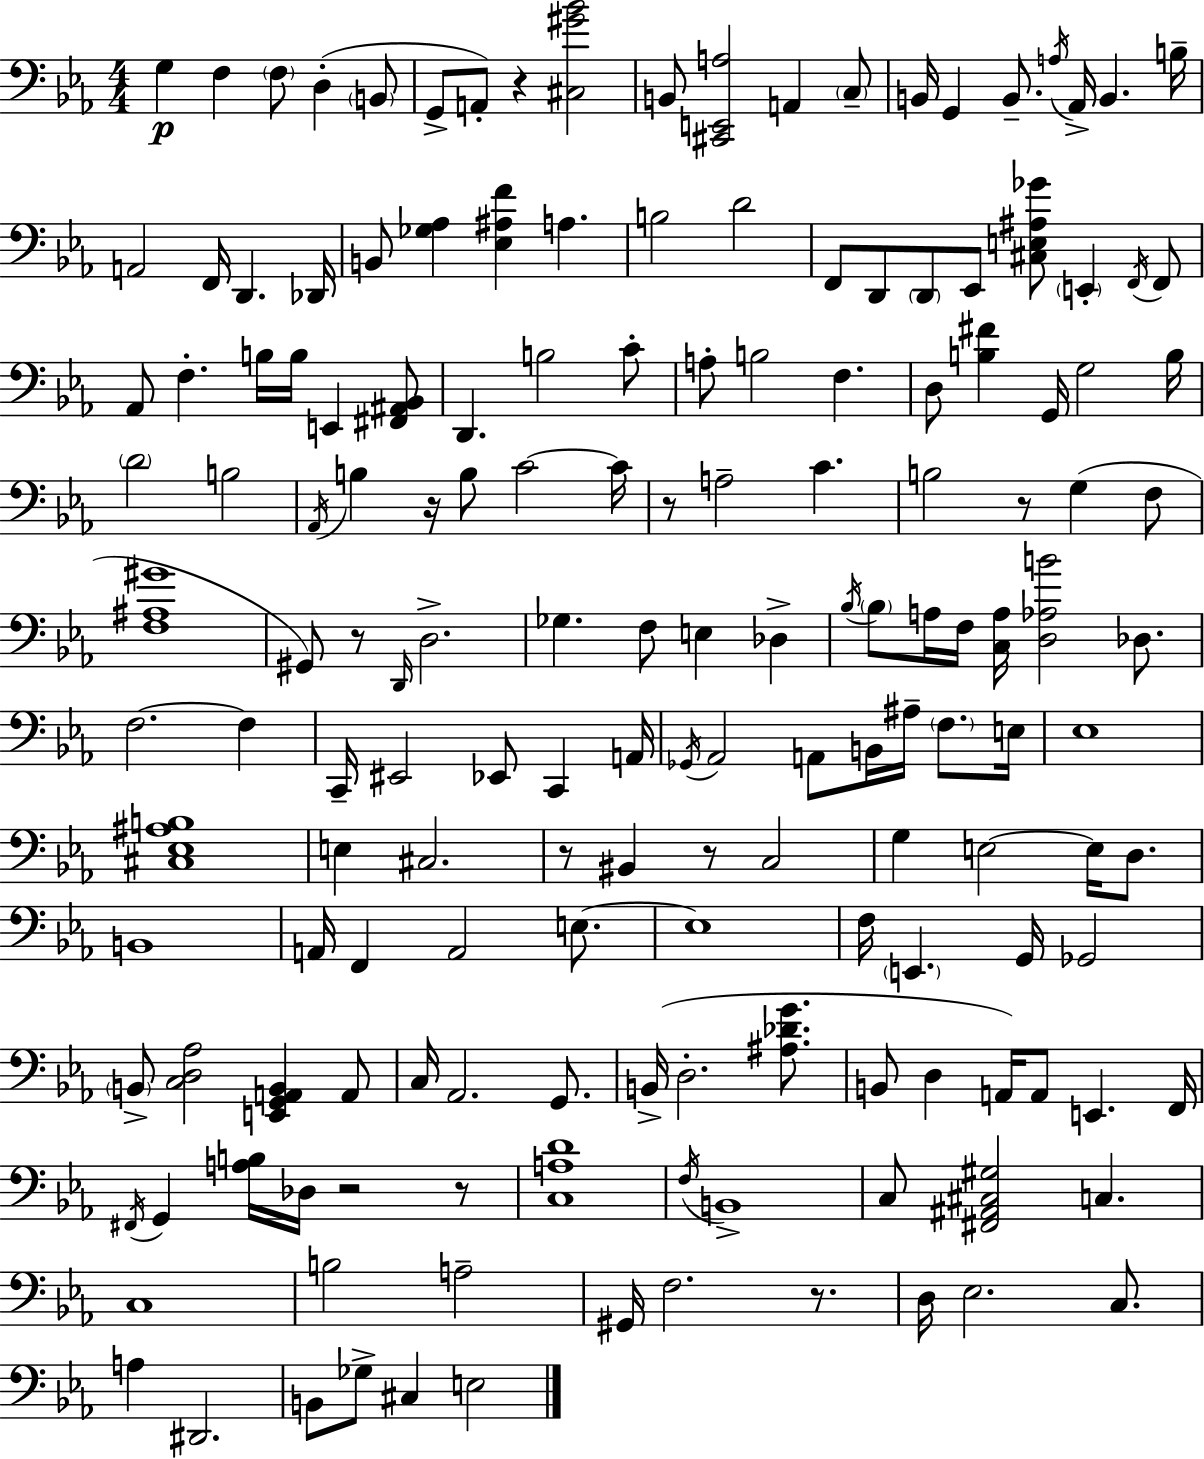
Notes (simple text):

G3/q F3/q F3/e D3/q B2/e G2/e A2/e R/q [C#3,G#4,Bb4]/h B2/e [C#2,E2,A3]/h A2/q C3/e B2/s G2/q B2/e. {A3/s} Ab2/s B2/q. B3/s A2/h F2/s D2/q. Db2/s B2/e [Gb3,Ab3]/q [Eb3,A#3,F4]/q A3/q. B3/h D4/h F2/e D2/e D2/e Eb2/e [C#3,E3,A#3,Gb4]/e E2/q {F2/s} F2/e Ab2/e F3/q. B3/s B3/s E2/q [F#2,A#2,Bb2]/e D2/q. B3/h C4/e A3/e B3/h F3/q. D3/e [B3,F#4]/q G2/s G3/h B3/s D4/h B3/h {Ab2/s} B3/q R/s B3/e C4/h C4/s R/e A3/h C4/q. B3/h R/e G3/q F3/e [F3,A#3,G#4]/w G#2/e R/e {D2/s} D3/h. Gb3/q. F3/e E3/q Db3/q {Bb3/s} Bb3/e A3/s F3/s [C3,A3]/s [D3,Ab3,B4]/h Db3/e. F3/h. F3/q C2/s E#2/h Eb2/e C2/q A2/s {Gb2/s} Ab2/h A2/e B2/s A#3/s F3/e. E3/s Eb3/w [C#3,Eb3,A#3,B3]/w E3/q C#3/h. R/e B#2/q R/e C3/h G3/q E3/h E3/s D3/e. B2/w A2/s F2/q A2/h E3/e. E3/w F3/s E2/q. G2/s Gb2/h B2/e [C3,D3,Ab3]/h [E2,G2,A2,B2]/q A2/e C3/s Ab2/h. G2/e. B2/s D3/h. [A#3,Db4,G4]/e. B2/e D3/q A2/s A2/e E2/q. F2/s {F#2/s} G2/q [A3,B3]/s Db3/s R/h R/e [C3,A3,D4]/w {F3/s} B2/w C3/e [F#2,A#2,C#3,G#3]/h C3/q. C3/w B3/h A3/h G#2/s F3/h. R/e. D3/s Eb3/h. C3/e. A3/q D#2/h. B2/e Gb3/e C#3/q E3/h